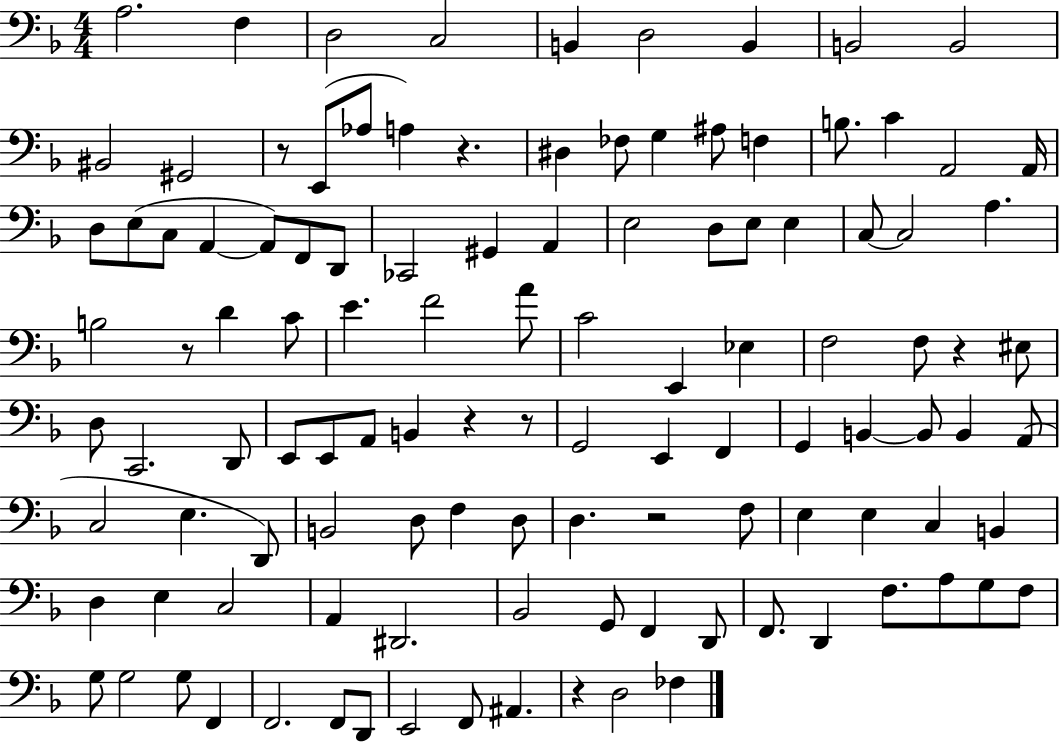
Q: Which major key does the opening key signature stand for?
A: F major